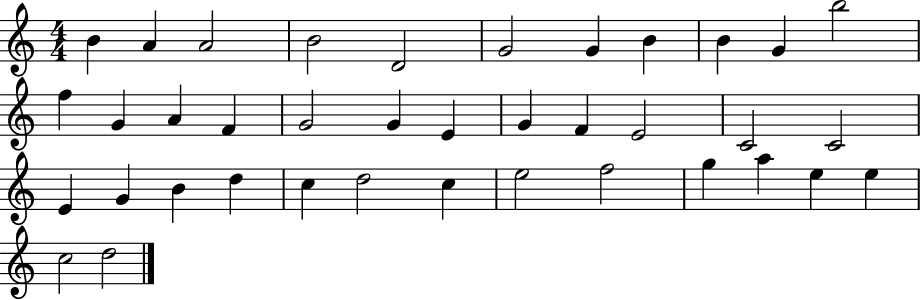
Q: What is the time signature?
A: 4/4